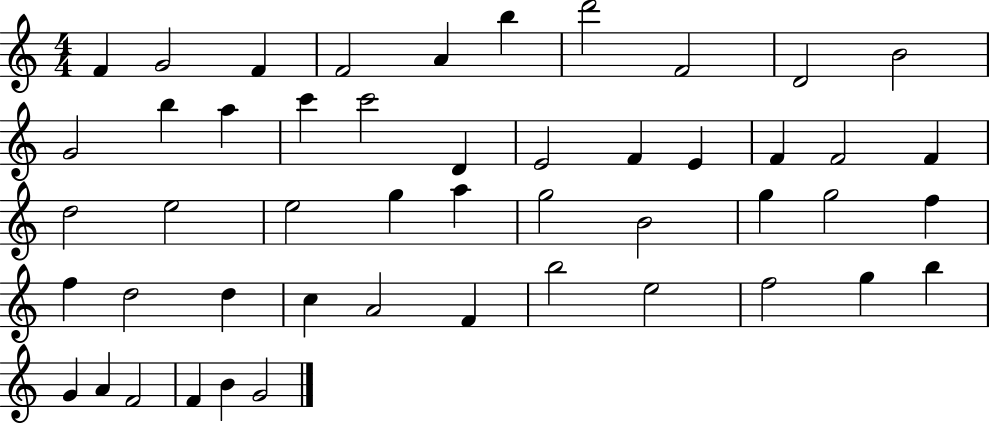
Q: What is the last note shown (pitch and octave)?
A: G4